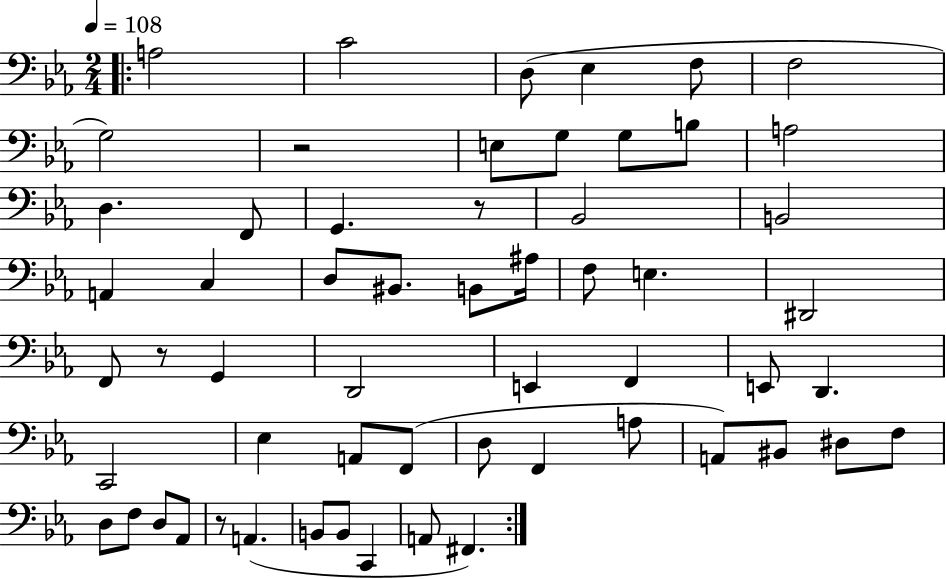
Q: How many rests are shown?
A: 4